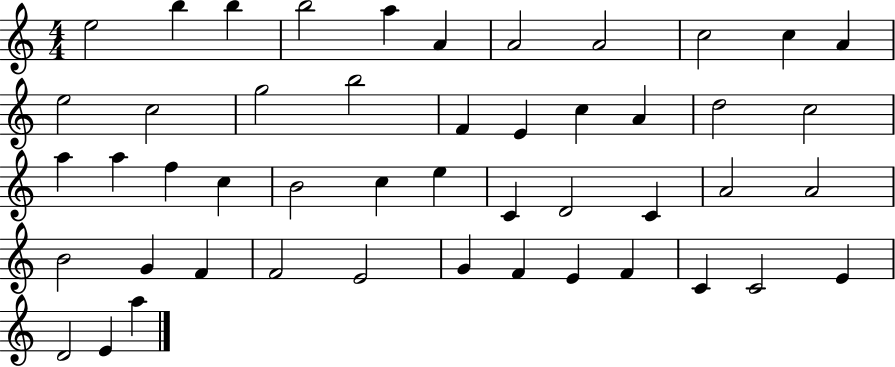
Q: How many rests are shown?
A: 0